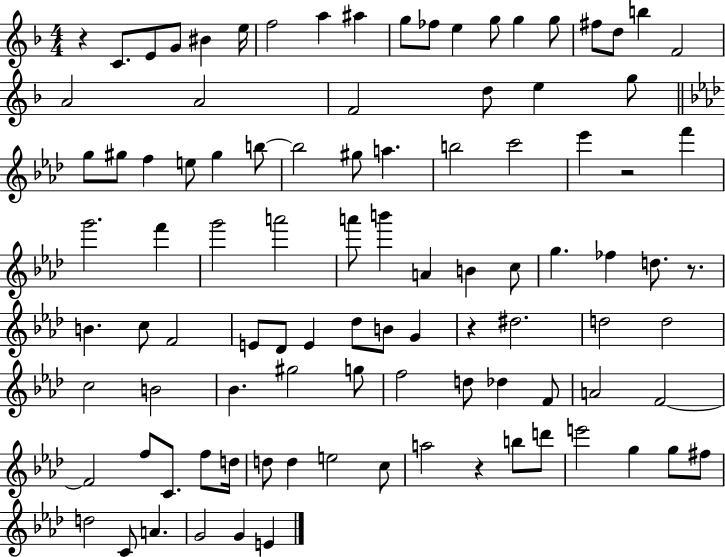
R/q C4/e. E4/e G4/e B#4/q E5/s F5/h A5/q A#5/q G5/e Fb5/e E5/q G5/e G5/q G5/e F#5/e D5/e B5/q F4/h A4/h A4/h F4/h D5/e E5/q G5/e G5/e G#5/e F5/q E5/e G#5/q B5/e B5/h G#5/e A5/q. B5/h C6/h Eb6/q R/h F6/q G6/h. F6/q G6/h A6/h A6/e B6/q A4/q B4/q C5/e G5/q. Fb5/q D5/e. R/e. B4/q. C5/e F4/h E4/e Db4/e E4/q Db5/e B4/e G4/q R/q D#5/h. D5/h D5/h C5/h B4/h Bb4/q. G#5/h G5/e F5/h D5/e Db5/q F4/e A4/h F4/h F4/h F5/e C4/e. F5/e D5/s D5/e D5/q E5/h C5/e A5/h R/q B5/e D6/e E6/h G5/q G5/e F#5/e D5/h C4/e A4/q. G4/h G4/q E4/q